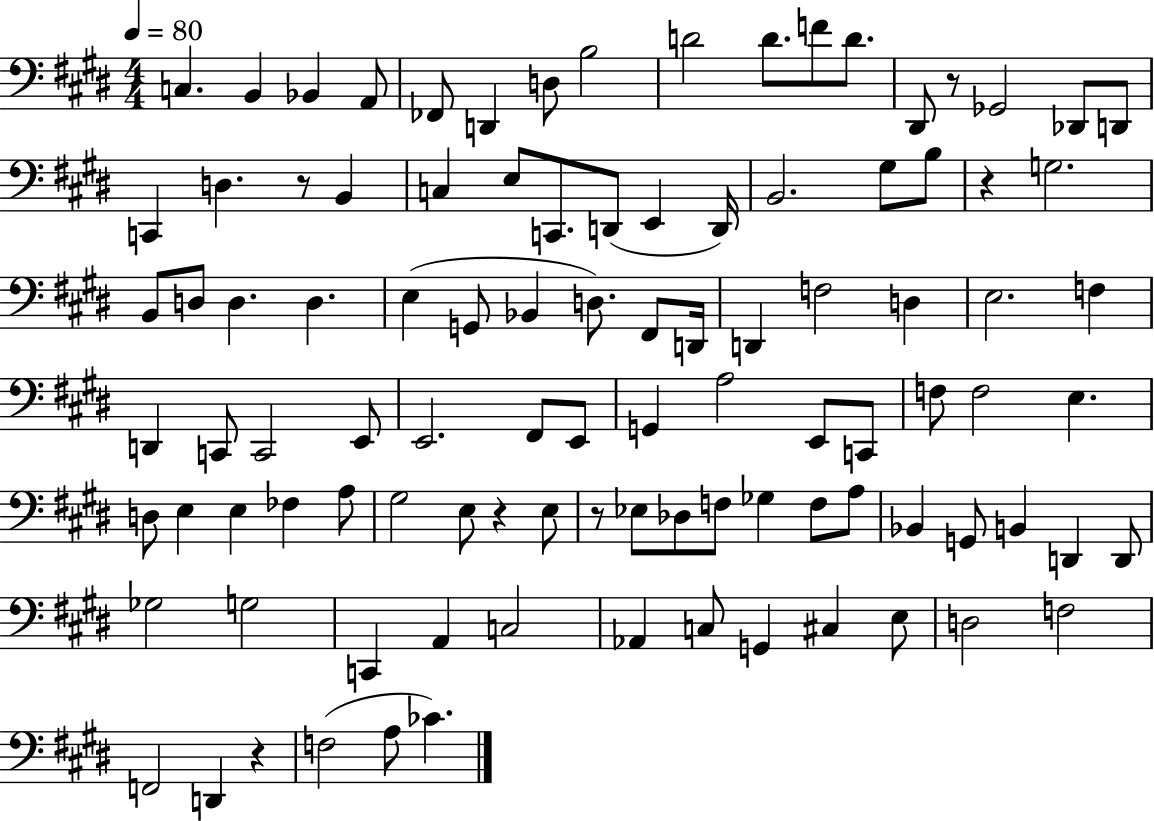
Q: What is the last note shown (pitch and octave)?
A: Cb4